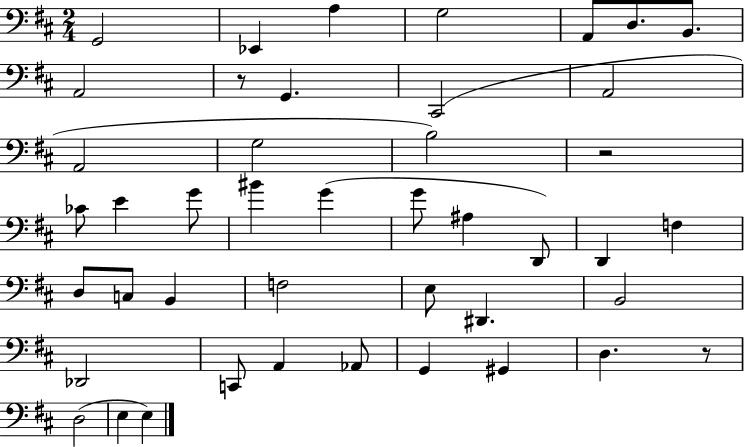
X:1
T:
M:2/4
L:1/8
K:D clef=bass
G,,4 | _E,,2 A,2 | G,4 | A,, D,3/2 B,,3/2 |
A,,4 | z G,,3 | (C,,4 | A,,4 |
A,,4 | G,4 | B,4) | z4 |
_C E2 G | ^B2 (G2 | G ^A,2 D,,) | D,,2 =F,2 |
D, =C, B,,2 | =F,4 | E, ^D,,3 | B,,4 |
_D,,4 | =C,, A,,2 _A,, | G,,2 ^G,,2 | D,3 z |
(D,4 | E,2 E,2) |]